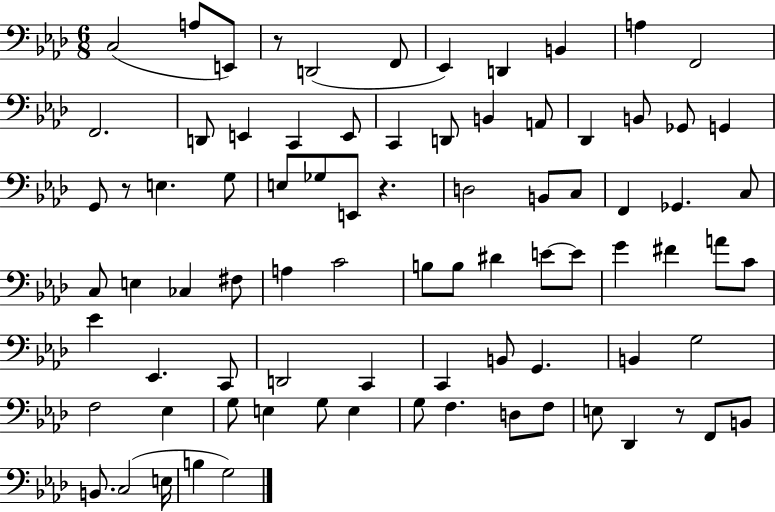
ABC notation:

X:1
T:
M:6/8
L:1/8
K:Ab clef=bass
(C,4 =A, =E,,) | z (=D,,4 F,, | E,,2) =D,,2 =B,,2 | =A,2 F,,4 |
F,,6 | =D,, =E,,2 C,,2 =E,, | C,,2 =D,, =B,,2 =A,, | D,,2 =B,, _G,, =G,,2 |
G,, z =E,3 G, | =E, _G, =E,, z3 | =D,4 =B,, C, | F,,2 _G,,3 C, |
C, =E,2 _C,2 ^F, | =A,2 C4 | =B, =B, ^D2 =E- =E | G2 ^F2 =A C |
E2 E,,3 C,, | =D,,4 C,,2 | C,,2 =B,, G,,3 | =B,,2 G,4 |
F,4 E,2 | G, =E,2 G, =E,2 | G, F,3 =D, F, | =E, D,,2 z F,, =B,, |
=B,,3/2 (C,4 =E,/2 | =B,2 G,4) |]